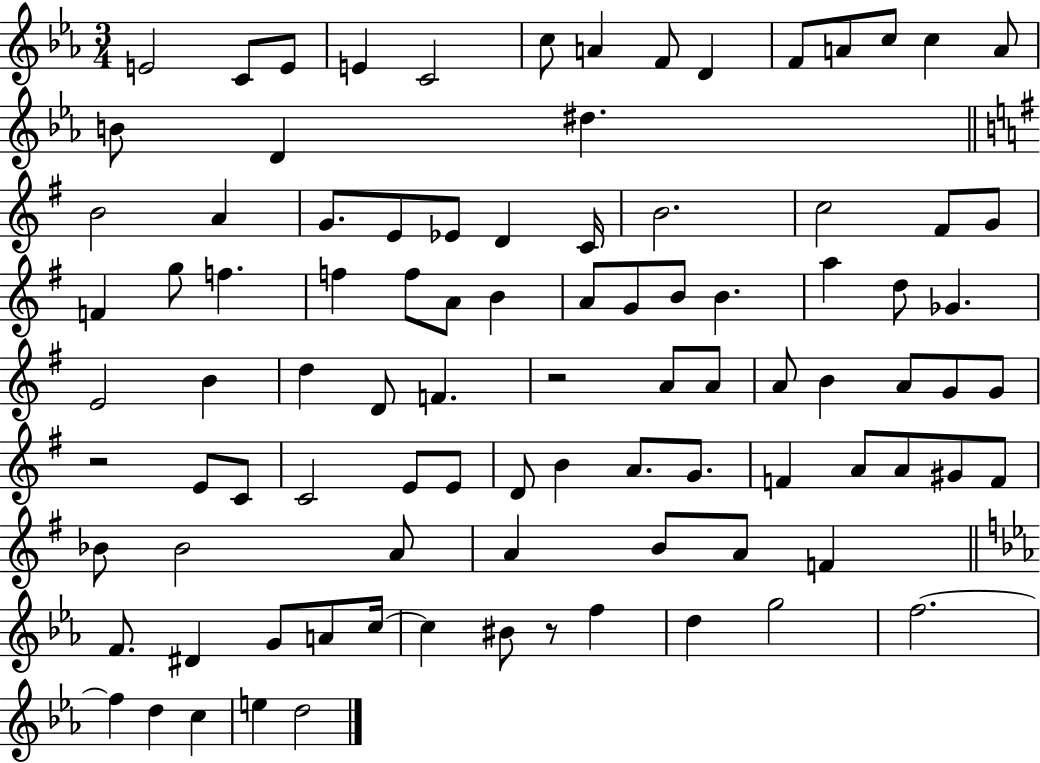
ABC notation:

X:1
T:
M:3/4
L:1/8
K:Eb
=E4 C =E | =E2 C4 | c =A2 F D2 | F =A c c2 =A |
=B D2 ^d3 ||
K:Em
B4 A2 | G3/2 E _E D2 C/2 | B6 | c4 F G |
=F2 g =f3 | =f2 =f A B2 | A G B B3 | a2 d _G3 |
E4 B2 | d2 D =F3 | z4 A A | A B2 A G G |
z4 E C | C4 E E | D B2 A3/2 G3/2 | =F2 A A ^G =F |
_B _B4 A | A2 B A =F2 ||
K:Cm
F3/2 ^D2 G =A c/2- | c2 ^B z f2 | d2 g4 | f6- |
f2 d2 c2 | =e2 d4 |]